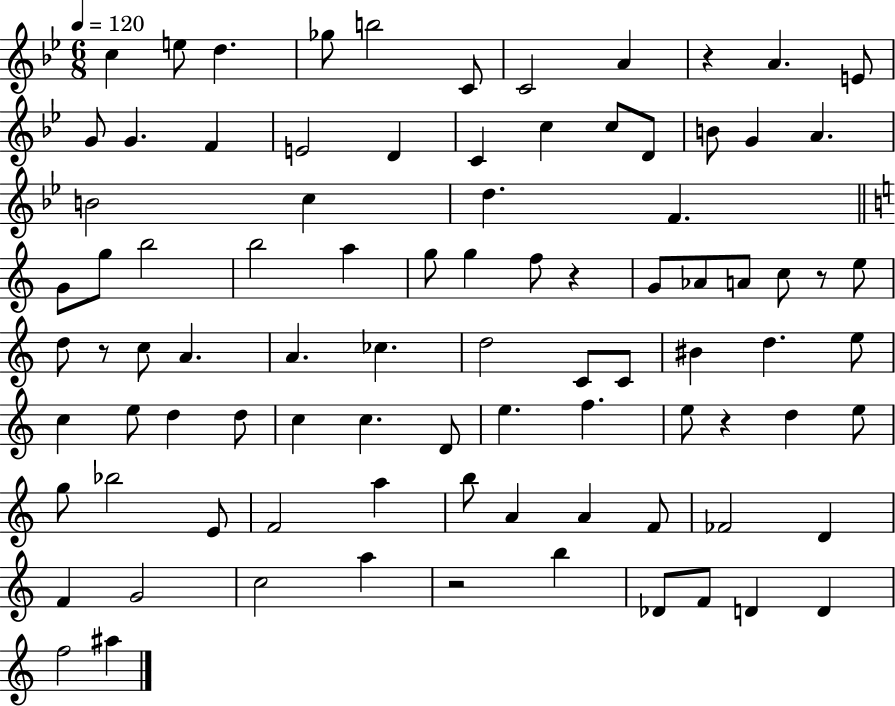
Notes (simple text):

C5/q E5/e D5/q. Gb5/e B5/h C4/e C4/h A4/q R/q A4/q. E4/e G4/e G4/q. F4/q E4/h D4/q C4/q C5/q C5/e D4/e B4/e G4/q A4/q. B4/h C5/q D5/q. F4/q. G4/e G5/e B5/h B5/h A5/q G5/e G5/q F5/e R/q G4/e Ab4/e A4/e C5/e R/e E5/e D5/e R/e C5/e A4/q. A4/q. Cb5/q. D5/h C4/e C4/e B#4/q D5/q. E5/e C5/q E5/e D5/q D5/e C5/q C5/q. D4/e E5/q. F5/q. E5/e R/q D5/q E5/e G5/e Bb5/h E4/e F4/h A5/q B5/e A4/q A4/q F4/e Fb4/h D4/q F4/q G4/h C5/h A5/q R/h B5/q Db4/e F4/e D4/q D4/q F5/h A#5/q